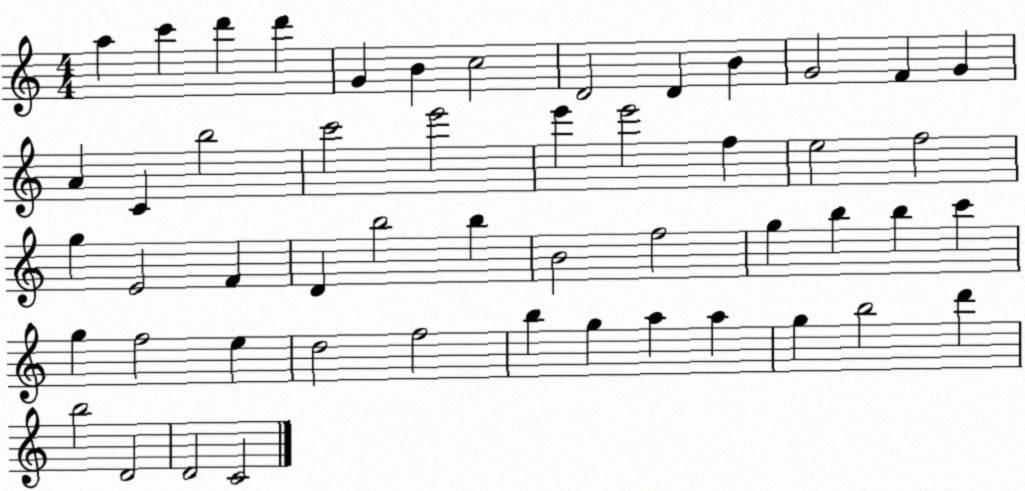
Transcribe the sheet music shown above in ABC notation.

X:1
T:
M:4/4
L:1/8
K:C
a2 c'2 d'2 d'2 | G2 B2 c4 | D4 D2 B2 | G4 F2 G2 |
A2 C2 b4 | c'4 e'4 | e'2 e'4 f2 | e4 f4 |
g2 E4 F2 | D2 b4 b2 | B4 f4 | g2 b2 b2 c'2 |
g2 f4 e2 | d4 f4 | b2 g2 a2 a2 | g2 b4 d'2 |
b4 D4 | D4 C4 |]